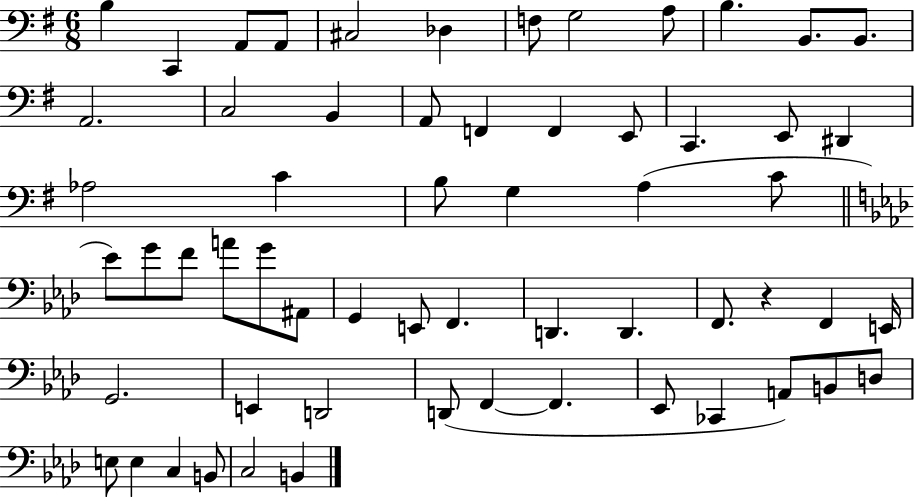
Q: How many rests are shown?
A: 1